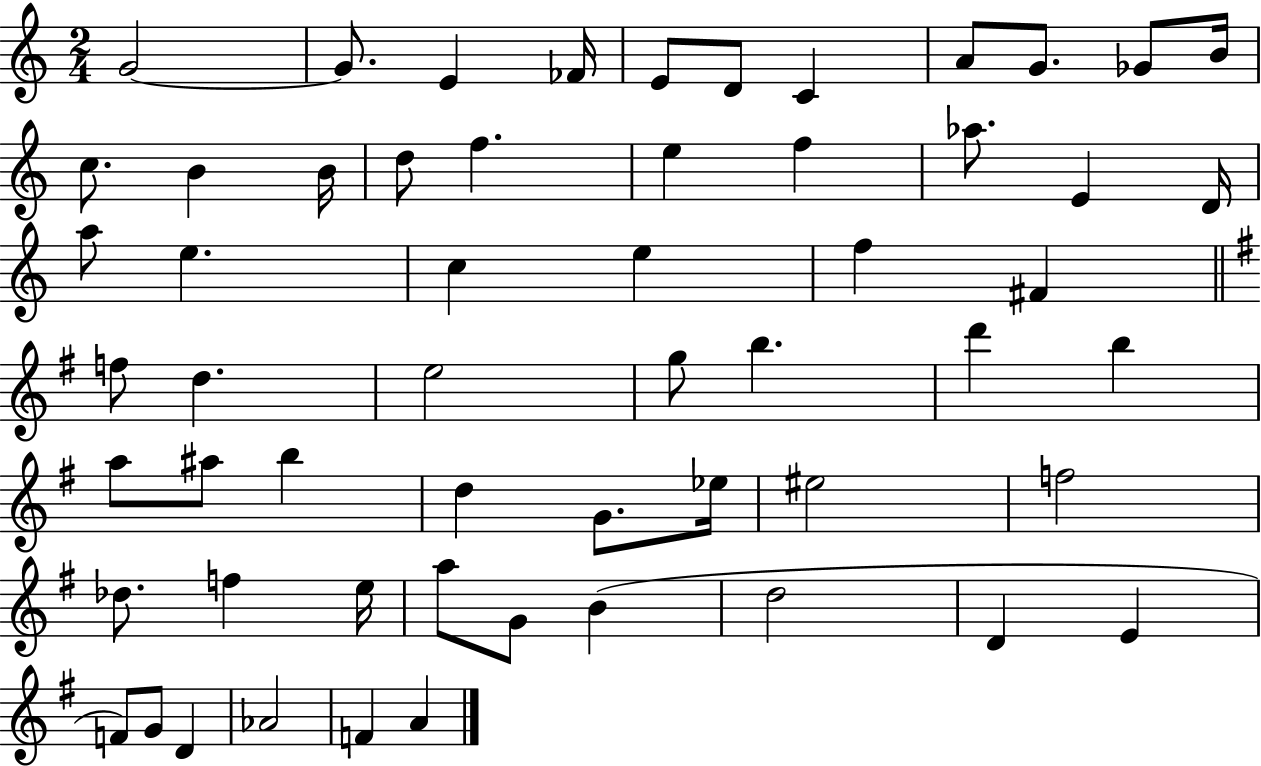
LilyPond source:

{
  \clef treble
  \numericTimeSignature
  \time 2/4
  \key c \major
  g'2~ | g'8. e'4 fes'16 | e'8 d'8 c'4 | a'8 g'8. ges'8 b'16 | \break c''8. b'4 b'16 | d''8 f''4. | e''4 f''4 | aes''8. e'4 d'16 | \break a''8 e''4. | c''4 e''4 | f''4 fis'4 | \bar "||" \break \key e \minor f''8 d''4. | e''2 | g''8 b''4. | d'''4 b''4 | \break a''8 ais''8 b''4 | d''4 g'8. ees''16 | eis''2 | f''2 | \break des''8. f''4 e''16 | a''8 g'8 b'4( | d''2 | d'4 e'4 | \break f'8) g'8 d'4 | aes'2 | f'4 a'4 | \bar "|."
}